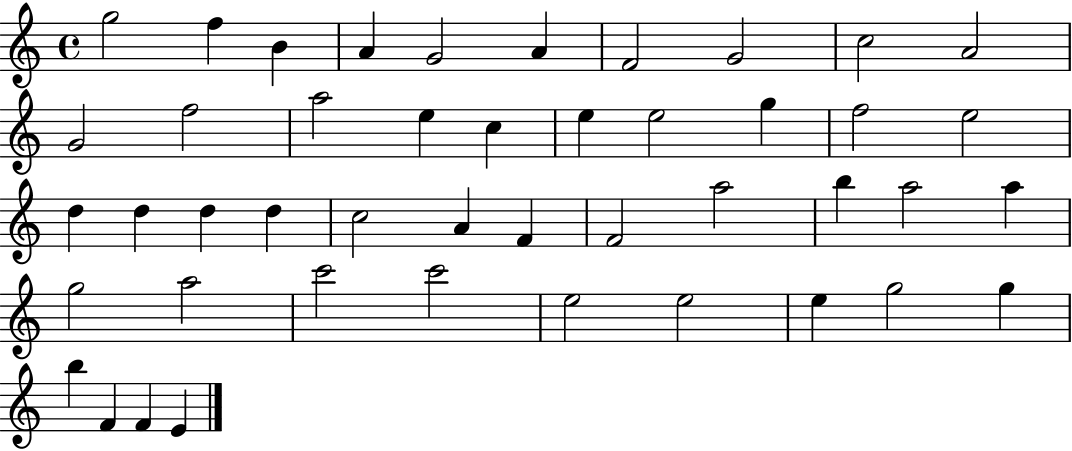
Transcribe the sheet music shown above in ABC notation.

X:1
T:
M:C
L:1/8
K:C
g4 f2 B2 | A2 G4 A2 | F4 G4 | c4 A4 |
G4 f4 | a4 e2 c2 | e2 e4 g2 | f4 e4 |
d2 d2 d2 d2 | c4 A2 F2 | F4 a4 | b2 a4 a2 |
g4 a4 | c'4 c'4 | e4 e4 | e2 g4 g2 |
b2 F2 F2 E2 |]